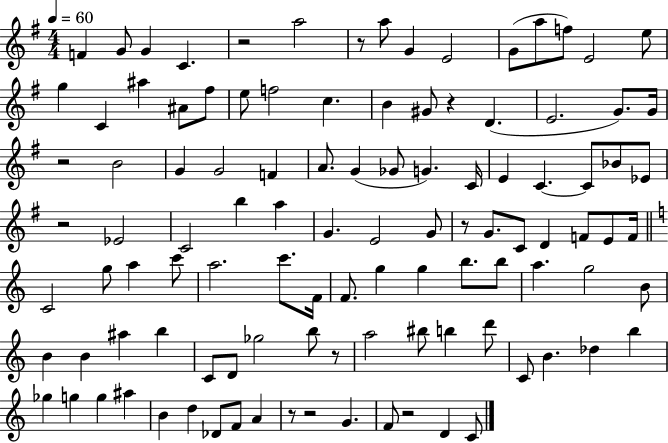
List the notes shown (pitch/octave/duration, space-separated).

F4/q G4/e G4/q C4/q. R/h A5/h R/e A5/e G4/q E4/h G4/e A5/e F5/e E4/h E5/e G5/q C4/q A#5/q A#4/e F#5/e E5/e F5/h C5/q. B4/q G#4/e R/q D4/q. E4/h. G4/e. G4/s R/h B4/h G4/q G4/h F4/q A4/e. G4/q Gb4/e G4/q. C4/s E4/q C4/q. C4/e Bb4/e Eb4/e R/h Eb4/h C4/h B5/q A5/q G4/q. E4/h G4/e R/e G4/e. C4/e D4/q F4/e E4/e F4/s C4/h G5/e A5/q C6/e A5/h. C6/e. F4/s F4/e. G5/q G5/q B5/e. B5/e A5/q. G5/h B4/e B4/q B4/q A#5/q B5/q C4/e D4/e Gb5/h B5/e R/e A5/h B#5/e B5/q D6/e C4/e B4/q. Db5/q B5/q Gb5/q G5/q G5/q A#5/q B4/q D5/q Db4/e F4/e A4/q R/e R/h G4/q. F4/e R/h D4/q C4/e